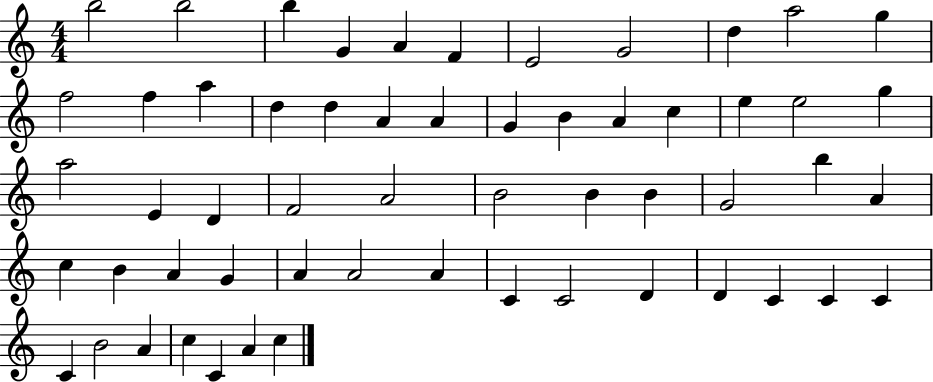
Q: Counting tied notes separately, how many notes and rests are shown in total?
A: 57